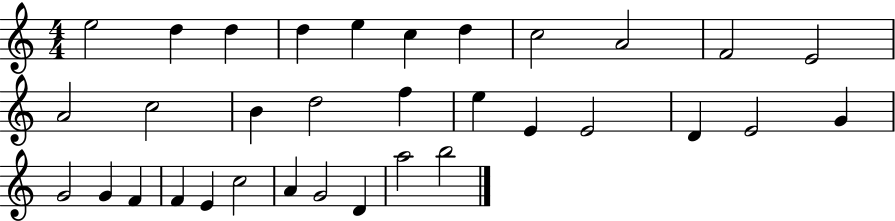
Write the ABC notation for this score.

X:1
T:
M:4/4
L:1/8
K:C
e4 d2 d2 | d2 e2 c2 d2 | c4 A4 | F4 E4 |
A4 c4 | B2 d4 f2 | e2 E2 E4 | D2 E4 G2 |
G4 G2 F2 | F2 E2 c4 | A2 G4 D2 | a4 b4 |]